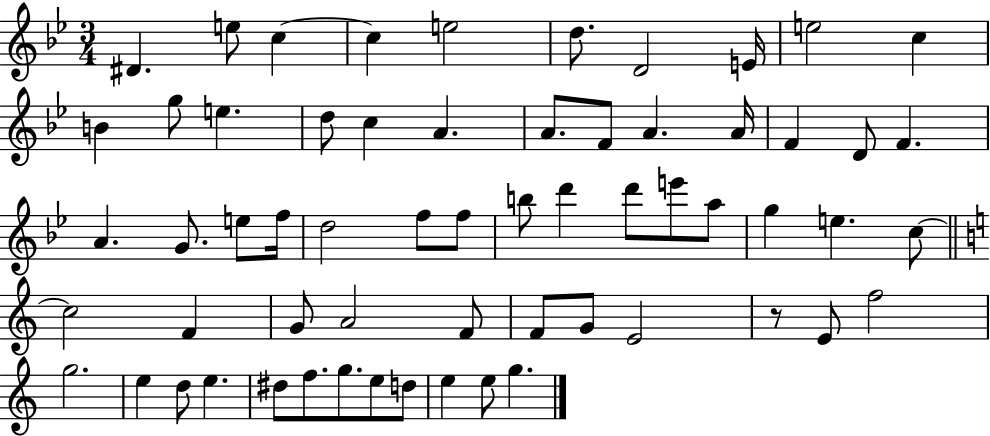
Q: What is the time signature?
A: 3/4